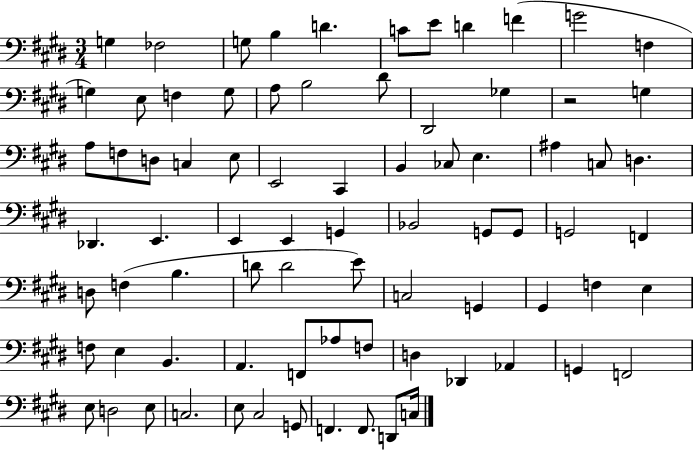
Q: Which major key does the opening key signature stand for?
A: E major